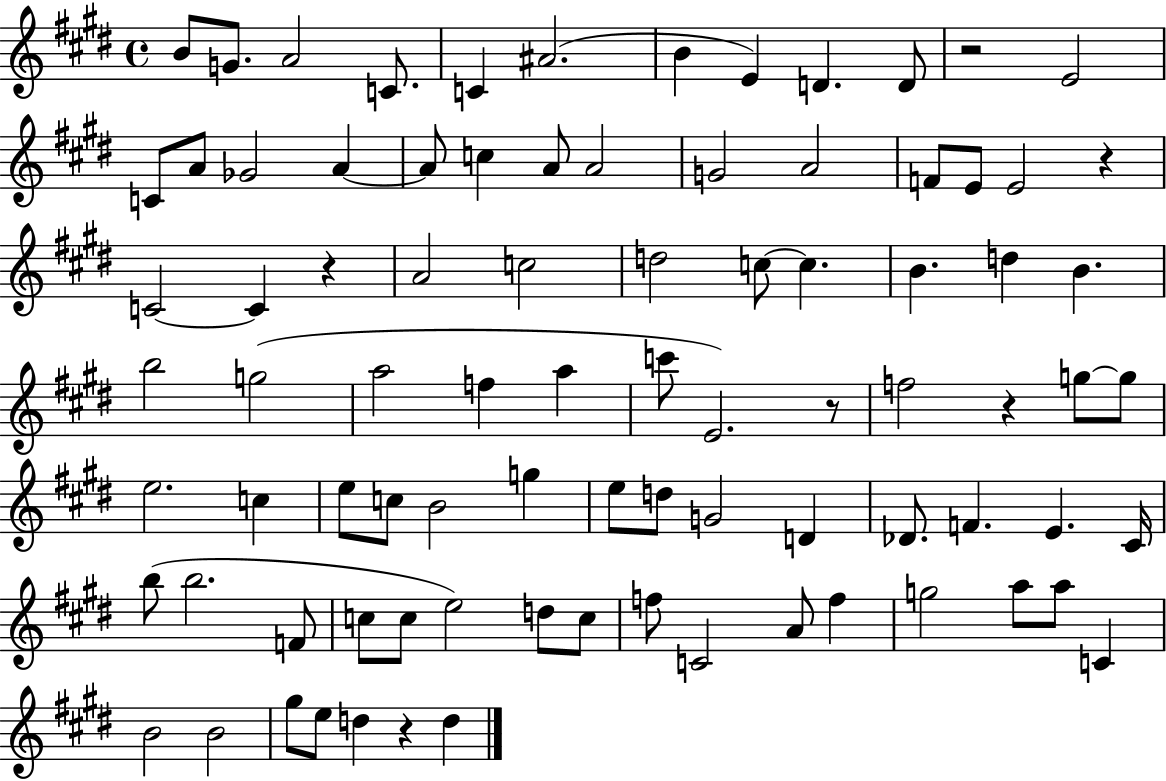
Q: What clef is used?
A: treble